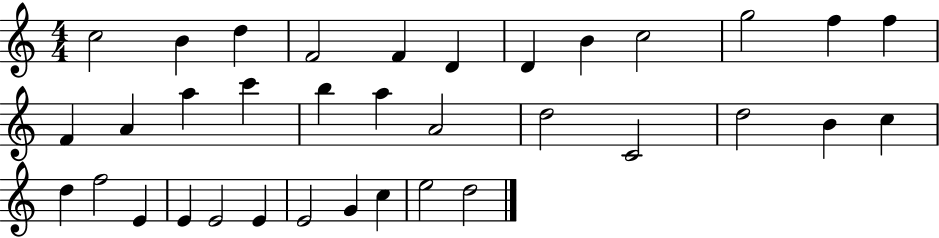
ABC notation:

X:1
T:
M:4/4
L:1/8
K:C
c4 B2 d2 | F4 F2 D2 | D2 B2 c4 | g4 f2 f2 |
F2 A2 a2 c'2 | b2 a2 A4 | d4 C4 | d4 B2 c2 |
d2 f4 E2 | E2 E4 E2 | E4 G2 c2 | e4 d4 |]